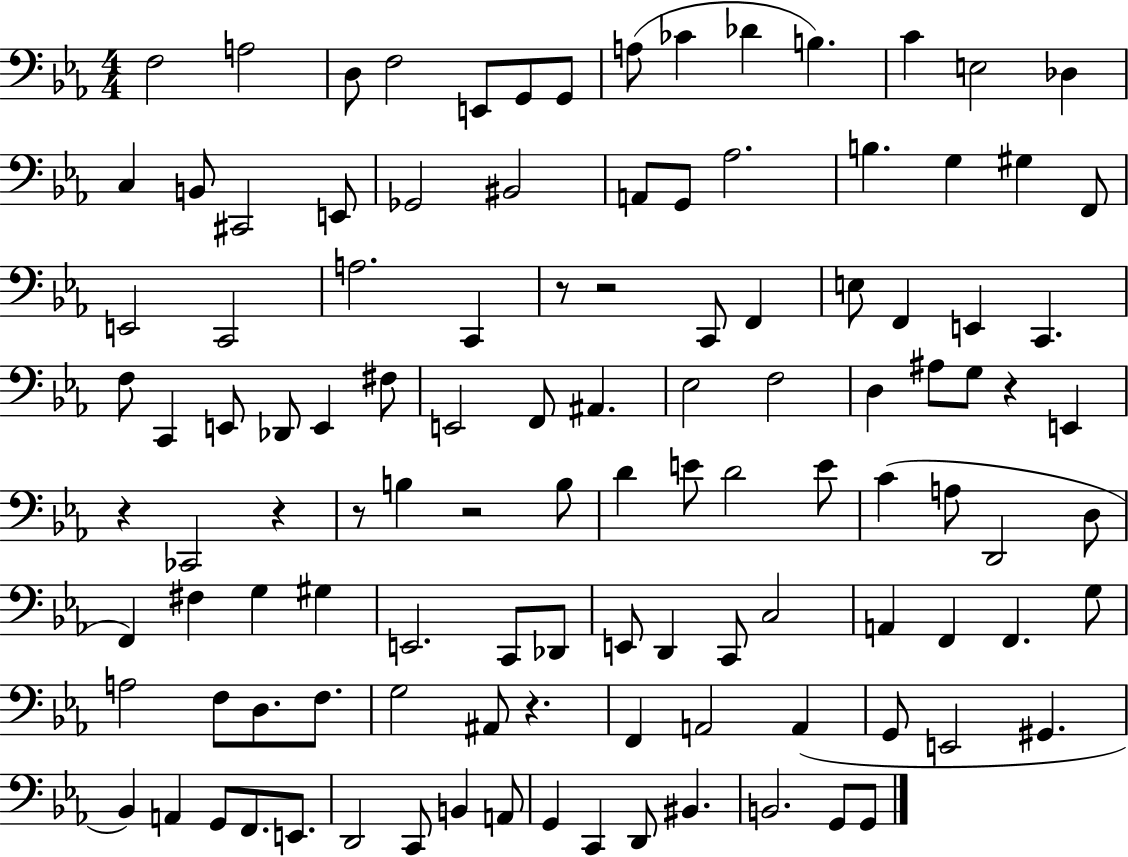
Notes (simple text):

F3/h A3/h D3/e F3/h E2/e G2/e G2/e A3/e Cb4/q Db4/q B3/q. C4/q E3/h Db3/q C3/q B2/e C#2/h E2/e Gb2/h B#2/h A2/e G2/e Ab3/h. B3/q. G3/q G#3/q F2/e E2/h C2/h A3/h. C2/q R/e R/h C2/e F2/q E3/e F2/q E2/q C2/q. F3/e C2/q E2/e Db2/e E2/q F#3/e E2/h F2/e A#2/q. Eb3/h F3/h D3/q A#3/e G3/e R/q E2/q R/q Cb2/h R/q R/e B3/q R/h B3/e D4/q E4/e D4/h E4/e C4/q A3/e D2/h D3/e F2/q F#3/q G3/q G#3/q E2/h. C2/e Db2/e E2/e D2/q C2/e C3/h A2/q F2/q F2/q. G3/e A3/h F3/e D3/e. F3/e. G3/h A#2/e R/q. F2/q A2/h A2/q G2/e E2/h G#2/q. Bb2/q A2/q G2/e F2/e. E2/e. D2/h C2/e B2/q A2/e G2/q C2/q D2/e B#2/q. B2/h. G2/e G2/e